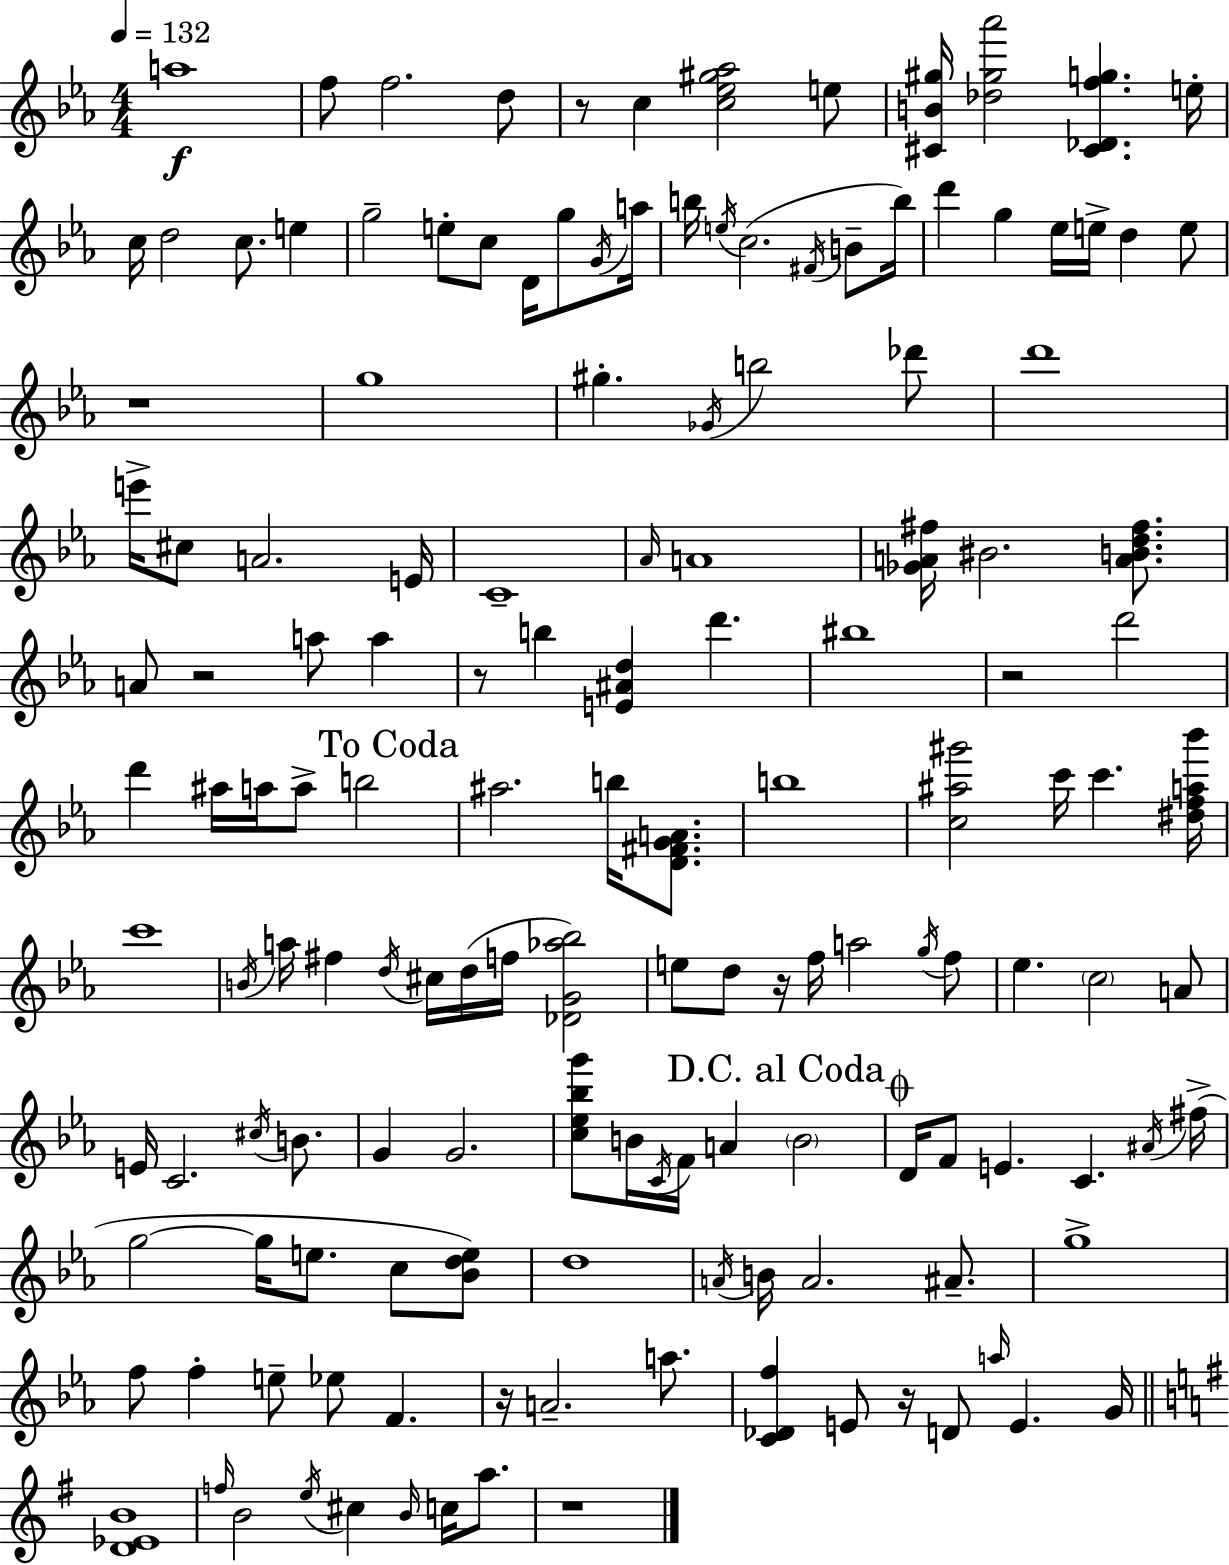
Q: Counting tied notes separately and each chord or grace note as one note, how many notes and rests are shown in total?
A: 148